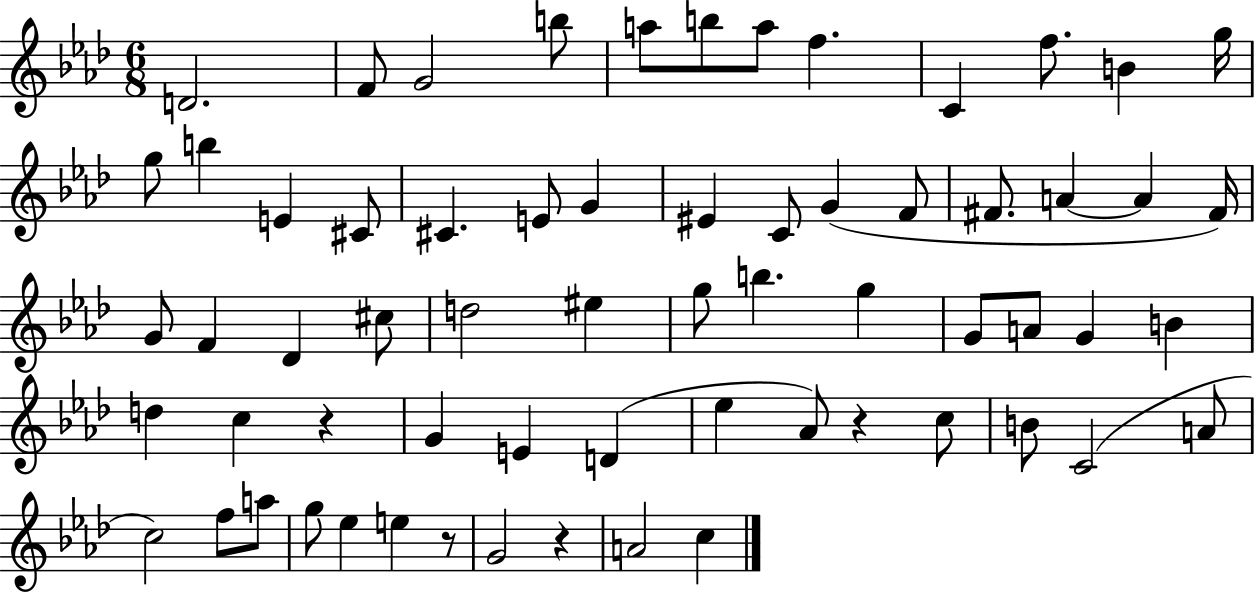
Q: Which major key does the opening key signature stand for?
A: Ab major